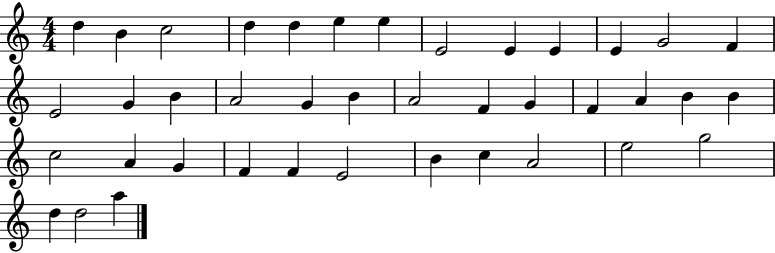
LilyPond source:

{
  \clef treble
  \numericTimeSignature
  \time 4/4
  \key c \major
  d''4 b'4 c''2 | d''4 d''4 e''4 e''4 | e'2 e'4 e'4 | e'4 g'2 f'4 | \break e'2 g'4 b'4 | a'2 g'4 b'4 | a'2 f'4 g'4 | f'4 a'4 b'4 b'4 | \break c''2 a'4 g'4 | f'4 f'4 e'2 | b'4 c''4 a'2 | e''2 g''2 | \break d''4 d''2 a''4 | \bar "|."
}